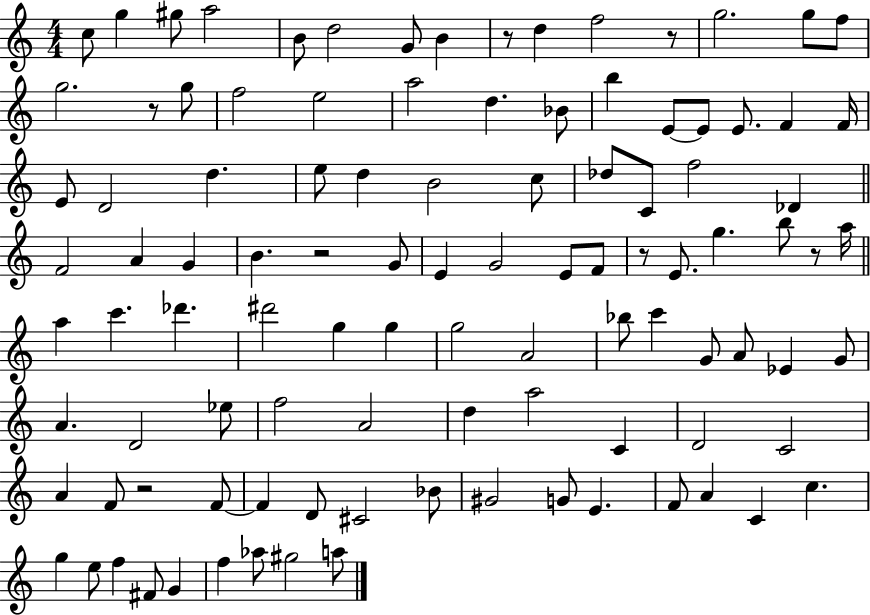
{
  \clef treble
  \numericTimeSignature
  \time 4/4
  \key c \major
  c''8 g''4 gis''8 a''2 | b'8 d''2 g'8 b'4 | r8 d''4 f''2 r8 | g''2. g''8 f''8 | \break g''2. r8 g''8 | f''2 e''2 | a''2 d''4. bes'8 | b''4 e'8~ e'8 e'8. f'4 f'16 | \break e'8 d'2 d''4. | e''8 d''4 b'2 c''8 | des''8 c'8 f''2 des'4 | \bar "||" \break \key c \major f'2 a'4 g'4 | b'4. r2 g'8 | e'4 g'2 e'8 f'8 | r8 e'8. g''4. b''8 r8 a''16 | \break \bar "||" \break \key c \major a''4 c'''4. des'''4. | dis'''2 g''4 g''4 | g''2 a'2 | bes''8 c'''4 g'8 a'8 ees'4 g'8 | \break a'4. d'2 ees''8 | f''2 a'2 | d''4 a''2 c'4 | d'2 c'2 | \break a'4 f'8 r2 f'8~ | f'4 d'8 cis'2 bes'8 | gis'2 g'8 e'4. | f'8 a'4 c'4 c''4. | \break g''4 e''8 f''4 fis'8 g'4 | f''4 aes''8 gis''2 a''8 | \bar "|."
}